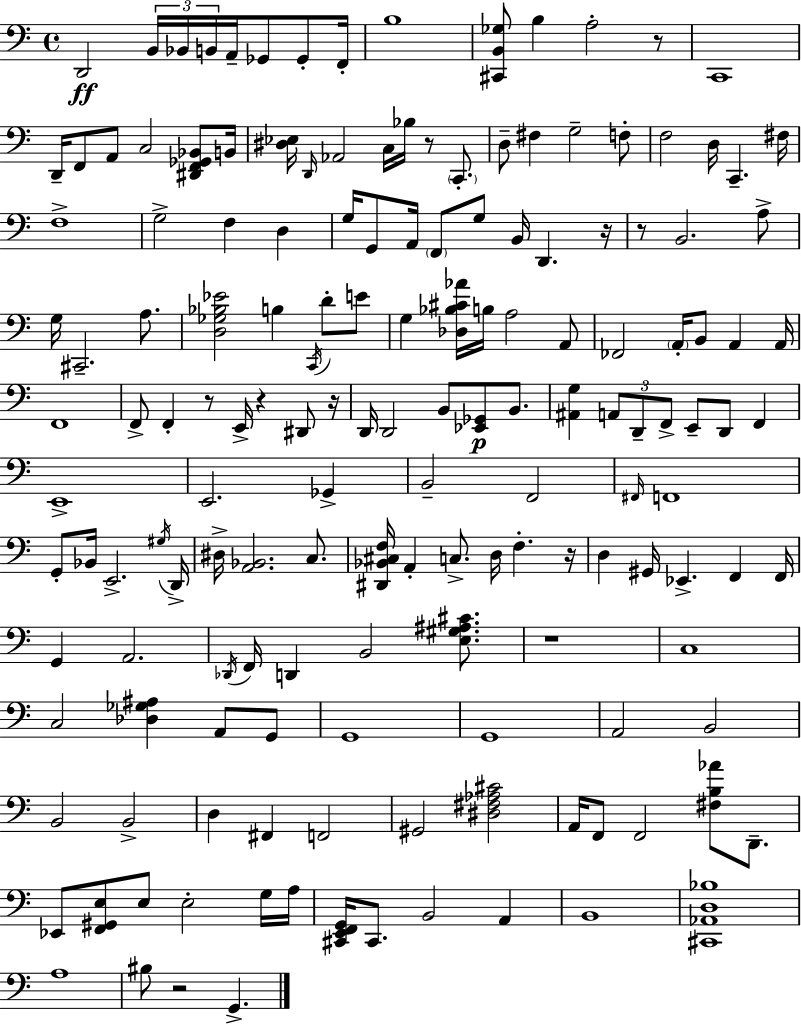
X:1
T:
M:C
L:1/8
K:C clef=bass
!ff!D,,4 (3B,,/2 _B,,/2 =B,,/2 !tenuto!A,,/2 _G,, ._G,, .F,,/2 | B,8 | [^C,,B,,_G,] B,2 .A,4 z | C,,8 |
!tenuto!D,,/2 F,, A,, C,4 [^D,,F,,_G,,_B,,] =B,,/2 | [^D,_E,]/2 {=D,,/2} _A,,4 C,/2 _B,/2 z .C,,3/2 | !tenuto!D, ^F,2 !tenuto!G,4 .=F, | F,4 D,/2 !tenuto!C,,3 ^F,/2 |
!accent!F,8 | !accent!G,4 F,2 D,2 | G,/2 G,, A,,/2 F,, G, B,,/2 D,,3 z/2 | z B,,6 !accent!A, |
G,/2 !tenuto!^C,,6 A,3/2 | [D,_G,_B,_E]4 =B,2 {/C,,/2} .D =E | G,2 [_D,_B,^C_A]/2 =B,/2 =A,4 =A,, | _F,,4 .A,,/2 B,, A,,2 A,,/2 |
F,,8 | !accent!F,, .F,,2 z !accent!E,,/2 z2 ^D,, z/2 | D,,/2 D,,4 B,, !p![_E,,_G,,] B,,3/2 | [^A,,G,]2 (3=A,, !tenuto!D,, !accent!F,, !tenuto!E,, D,, F,,2 |
!accent!E,,8 | E,,6 !accent!_G,,2 | !tenuto!B,,4 F,,4 | {^F,,/2} =F,,8 |
.G,, _B,,/2 !accent!E,,6 {/^G,/2} !accent!D,,/2 | !accent!^D,/2 [A,,_B,,]6 C,3/2 | [^D,,_B,,^C,F,]/2 .A,,2 !accent!=C,3/2 =D,/2 .F,3 z/2 | D,2 ^G,,/2 !accent!_E,,3 F,,2 F,,/2 |
G,,2 A,,6 | {/_D,,/2} F,,/2 =D,,2 B,,4 [E,^G,^A,^C]3/2 | z8 | C,8 |
C,4 [_D,_G,^A,]2 =A,, =G,, | G,,8 | G,,8 | A,,4 B,,4 |
B,,4 !accent!B,,4 | D,2 ^F,,2 =F,,4 | ^G,,4 [^D,^F,_A,^C]4 | A,,/2 F,, F,,4 [^F,B,_A] !tenuto!D,,3/2 |
_E,, [F,,^G,,=E,] =E, .=E,4 =G,/2 A,/2 | [^C,,E,,F,,G,,]/2 ^C,,3/2 B,,4 A,,2 | B,,8 | [^C,,_A,,D,_B,]8 |
A,8 | ^B, z4 !accent!G,,3 |]